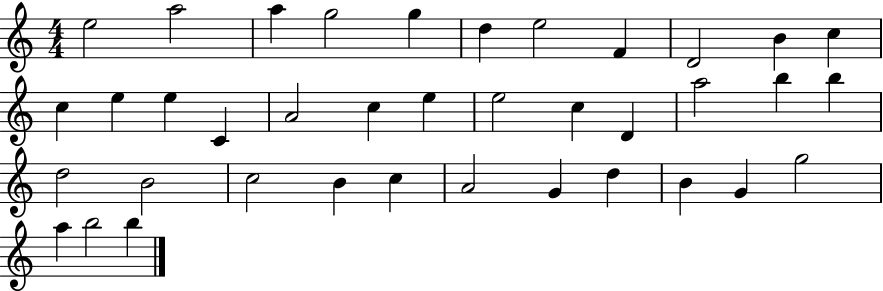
{
  \clef treble
  \numericTimeSignature
  \time 4/4
  \key c \major
  e''2 a''2 | a''4 g''2 g''4 | d''4 e''2 f'4 | d'2 b'4 c''4 | \break c''4 e''4 e''4 c'4 | a'2 c''4 e''4 | e''2 c''4 d'4 | a''2 b''4 b''4 | \break d''2 b'2 | c''2 b'4 c''4 | a'2 g'4 d''4 | b'4 g'4 g''2 | \break a''4 b''2 b''4 | \bar "|."
}